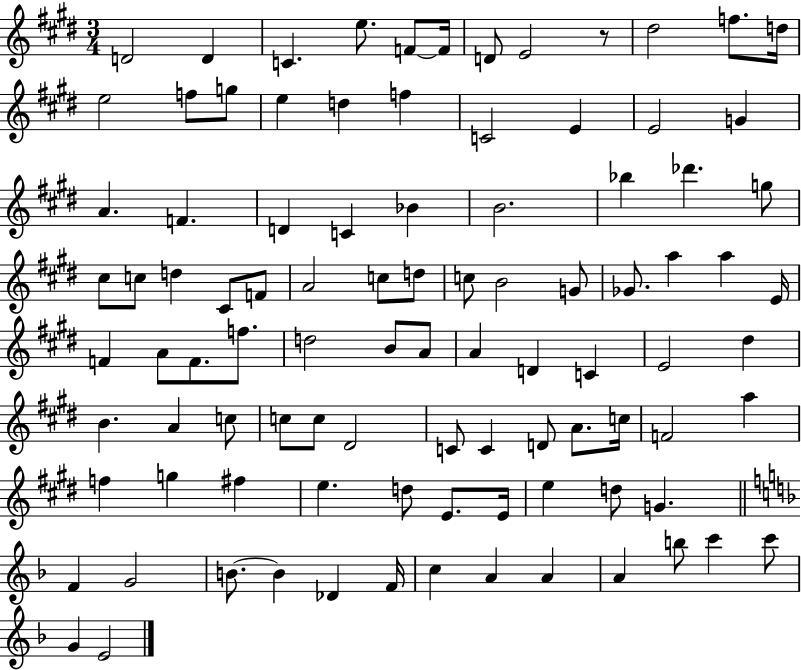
{
  \clef treble
  \numericTimeSignature
  \time 3/4
  \key e \major
  d'2 d'4 | c'4. e''8. f'8~ f'16 | d'8 e'2 r8 | dis''2 f''8. d''16 | \break e''2 f''8 g''8 | e''4 d''4 f''4 | c'2 e'4 | e'2 g'4 | \break a'4. f'4. | d'4 c'4 bes'4 | b'2. | bes''4 des'''4. g''8 | \break cis''8 c''8 d''4 cis'8 f'8 | a'2 c''8 d''8 | c''8 b'2 g'8 | ges'8. a''4 a''4 e'16 | \break f'4 a'8 f'8. f''8. | d''2 b'8 a'8 | a'4 d'4 c'4 | e'2 dis''4 | \break b'4. a'4 c''8 | c''8 c''8 dis'2 | c'8 c'4 d'8 a'8. c''16 | f'2 a''4 | \break f''4 g''4 fis''4 | e''4. d''8 e'8. e'16 | e''4 d''8 g'4. | \bar "||" \break \key d \minor f'4 g'2 | b'8.~ b'4 des'4 f'16 | c''4 a'4 a'4 | a'4 b''8 c'''4 c'''8 | \break g'4 e'2 | \bar "|."
}